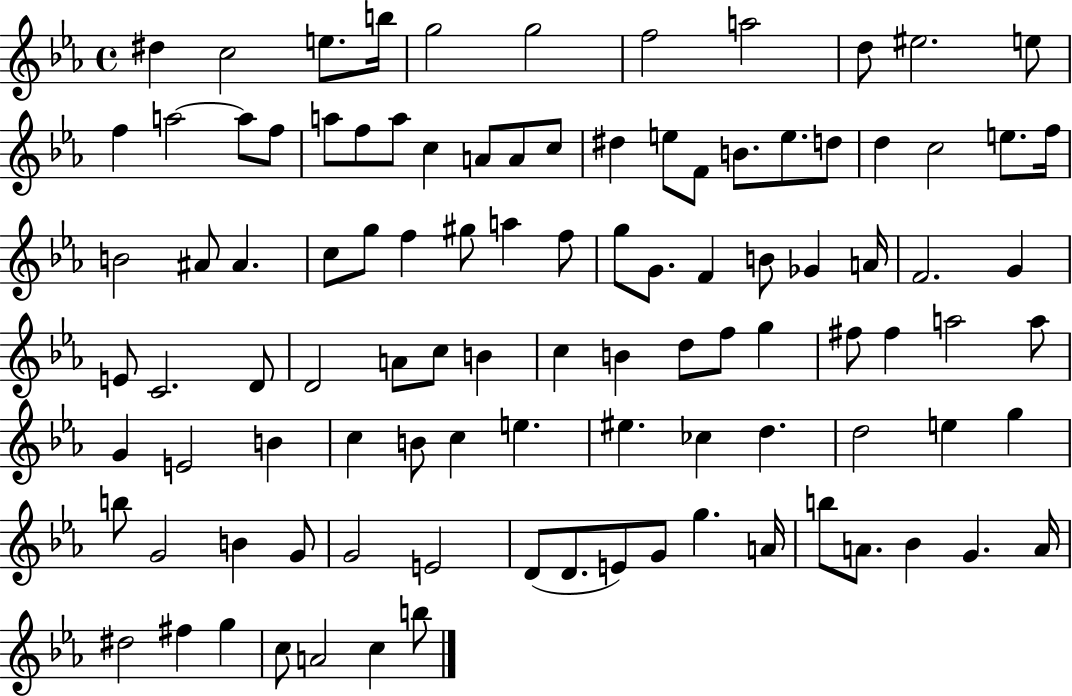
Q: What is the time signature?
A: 4/4